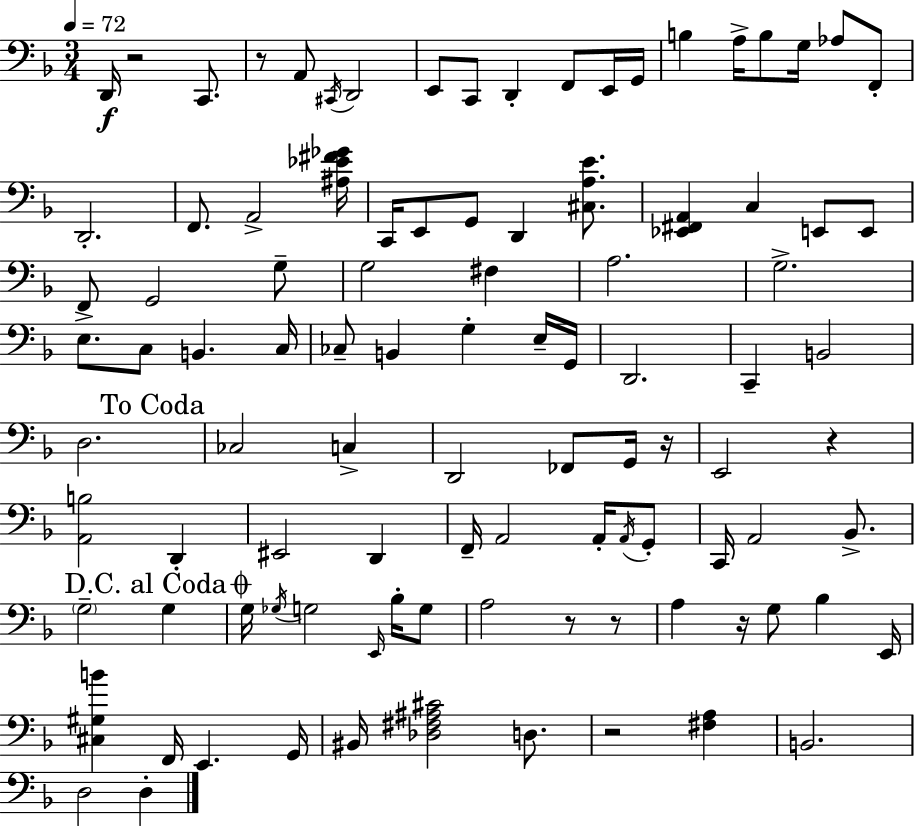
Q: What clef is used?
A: bass